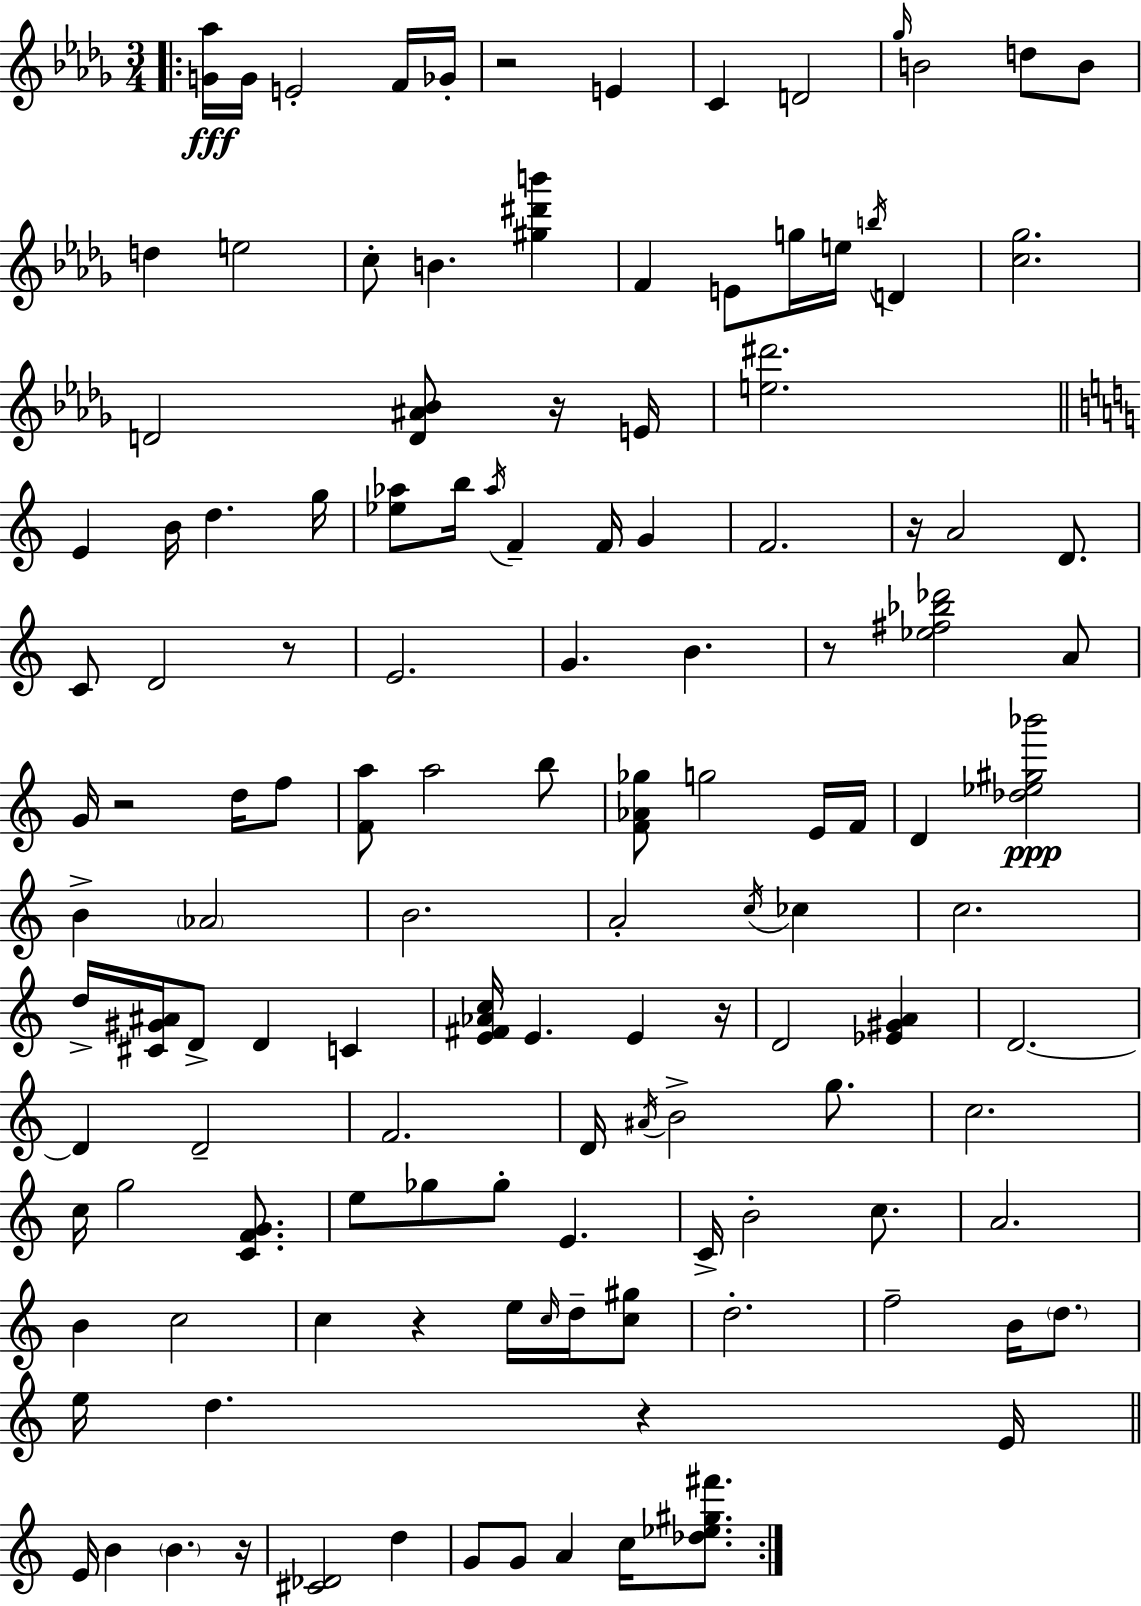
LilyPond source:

{
  \clef treble
  \numericTimeSignature
  \time 3/4
  \key bes \minor
  \repeat volta 2 { \bar ".|:" <g' aes''>16\fff g'16 e'2-. f'16 ges'16-. | r2 e'4 | c'4 d'2 | \grace { ges''16 } b'2 d''8 b'8 | \break d''4 e''2 | c''8-. b'4. <gis'' dis''' b'''>4 | f'4 e'8 g''16 e''16 \acciaccatura { b''16 } d'4 | <c'' ges''>2. | \break d'2 <d' ais' bes'>8 r16 e'16 | <e'' dis'''>2. | \bar "||" \break \key c \major e'4 b'16 d''4. g''16 | <ees'' aes''>8 b''16 \acciaccatura { aes''16 } f'4-- f'16 g'4 | f'2. | r16 a'2 d'8. | \break c'8 d'2 r8 | e'2. | g'4. b'4. | r8 <ees'' fis'' bes'' des'''>2 a'8 | \break g'16 r2 d''16 f''8 | <f' a''>8 a''2 b''8 | <f' aes' ges''>8 g''2 e'16 f'16 | d'4 <des'' ees'' gis'' bes'''>2\ppp | \break b'4-> \parenthesize aes'2 | b'2. | a'2-. \acciaccatura { c''16 } ces''4 | c''2. | \break d''16-> <cis' gis' ais'>16 d'8-> d'4 c'4 | <e' fis' aes' c''>16 e'4. e'4 r16 | d'2 <ees' gis' a'>4 | d'2.~ | \break d'4 d'2-- | f'2. | d'16 \acciaccatura { ais'16 } b'2-> g''8. | c''2. | \break c''16 g''2 <c' f' g'>8. | e''8 ges''8 ges''8-. e'4. | c'16-> b'2-. c''8. | a'2. | \break b'4 c''2 | c''4 r4 e''16 \grace { c''16 } d''16-- <c'' gis''>8 | d''2.-. | f''2-- b'16 \parenthesize d''8. | \break e''16 d''4. r4 e'16 | \bar "||" \break \key c \major e'16 b'4 \parenthesize b'4. r16 | <cis' des'>2 d''4 | g'8 g'8 a'4 c''16 <des'' ees'' gis'' fis'''>8. | }
}